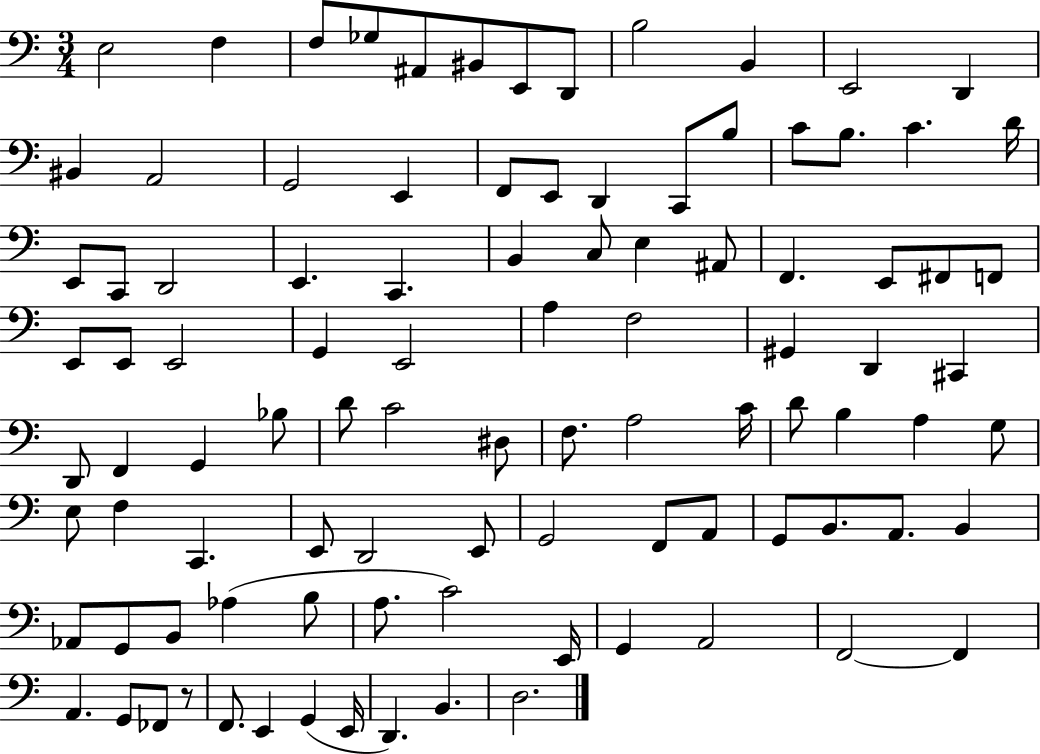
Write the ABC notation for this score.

X:1
T:
M:3/4
L:1/8
K:C clef=bass
E,4 F,2 | F, _G, ^A,, ^B,, E,, D,, | B,4 B,,2 | E,,4 D,,2 |
^B,,2 A,,4 | G,,4 E,,2 | F,, E,, D,,2 C,, B, | C B,3/2 C3 D/2 |
E,, C,, D,,4 | E,,3 C,,3 | B,,2 C, E,2 ^A,, | F,,3 E,, ^F,, =F,, |
E,, E,, E,,4 | G,,2 E,,4 | A,2 F,4 | ^G,,2 D,,2 ^C,,2 |
D,, F,,2 G,,2 _B, | D C4 ^D, | F,3/2 A,4 C/2 | D B,2 A,2 G, |
E, F,2 C,,3 | E,, D,,4 E,, | G,,4 F,, A,, | G,, B,,3/2 A,,3/2 B,,2 |
_A,, G,, B,, (_A,2 B, | A,3/2 C4) E,,/2 | G,,2 A,,4 | F,,4- F,,2 |
A,,3 G,, _F,, z | F,,3/2 E,,2 (G,,2 E,,/2 | D,,3) B,,3 | D,6 |]